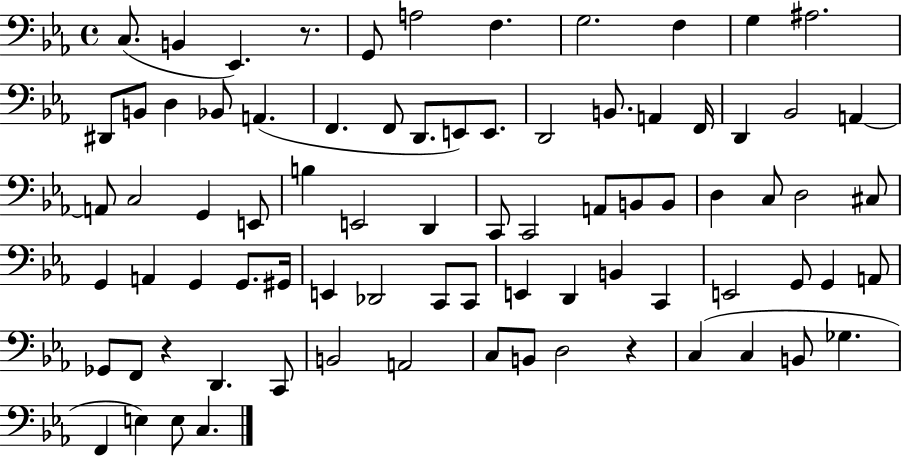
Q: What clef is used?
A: bass